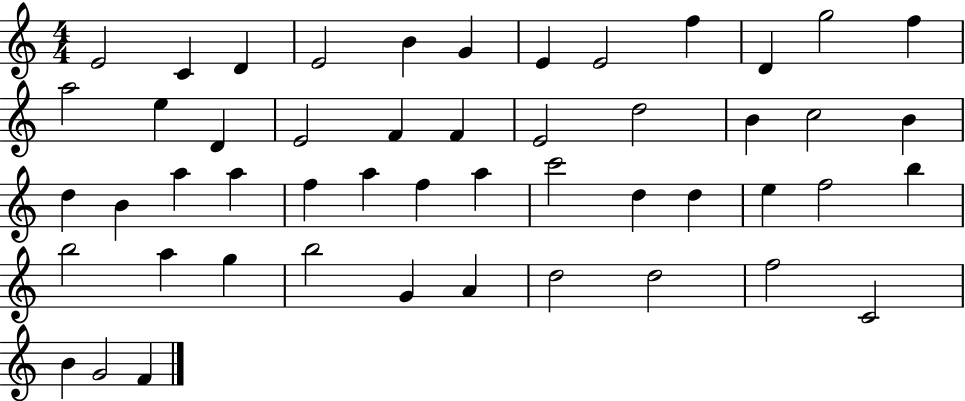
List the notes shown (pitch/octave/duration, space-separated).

E4/h C4/q D4/q E4/h B4/q G4/q E4/q E4/h F5/q D4/q G5/h F5/q A5/h E5/q D4/q E4/h F4/q F4/q E4/h D5/h B4/q C5/h B4/q D5/q B4/q A5/q A5/q F5/q A5/q F5/q A5/q C6/h D5/q D5/q E5/q F5/h B5/q B5/h A5/q G5/q B5/h G4/q A4/q D5/h D5/h F5/h C4/h B4/q G4/h F4/q